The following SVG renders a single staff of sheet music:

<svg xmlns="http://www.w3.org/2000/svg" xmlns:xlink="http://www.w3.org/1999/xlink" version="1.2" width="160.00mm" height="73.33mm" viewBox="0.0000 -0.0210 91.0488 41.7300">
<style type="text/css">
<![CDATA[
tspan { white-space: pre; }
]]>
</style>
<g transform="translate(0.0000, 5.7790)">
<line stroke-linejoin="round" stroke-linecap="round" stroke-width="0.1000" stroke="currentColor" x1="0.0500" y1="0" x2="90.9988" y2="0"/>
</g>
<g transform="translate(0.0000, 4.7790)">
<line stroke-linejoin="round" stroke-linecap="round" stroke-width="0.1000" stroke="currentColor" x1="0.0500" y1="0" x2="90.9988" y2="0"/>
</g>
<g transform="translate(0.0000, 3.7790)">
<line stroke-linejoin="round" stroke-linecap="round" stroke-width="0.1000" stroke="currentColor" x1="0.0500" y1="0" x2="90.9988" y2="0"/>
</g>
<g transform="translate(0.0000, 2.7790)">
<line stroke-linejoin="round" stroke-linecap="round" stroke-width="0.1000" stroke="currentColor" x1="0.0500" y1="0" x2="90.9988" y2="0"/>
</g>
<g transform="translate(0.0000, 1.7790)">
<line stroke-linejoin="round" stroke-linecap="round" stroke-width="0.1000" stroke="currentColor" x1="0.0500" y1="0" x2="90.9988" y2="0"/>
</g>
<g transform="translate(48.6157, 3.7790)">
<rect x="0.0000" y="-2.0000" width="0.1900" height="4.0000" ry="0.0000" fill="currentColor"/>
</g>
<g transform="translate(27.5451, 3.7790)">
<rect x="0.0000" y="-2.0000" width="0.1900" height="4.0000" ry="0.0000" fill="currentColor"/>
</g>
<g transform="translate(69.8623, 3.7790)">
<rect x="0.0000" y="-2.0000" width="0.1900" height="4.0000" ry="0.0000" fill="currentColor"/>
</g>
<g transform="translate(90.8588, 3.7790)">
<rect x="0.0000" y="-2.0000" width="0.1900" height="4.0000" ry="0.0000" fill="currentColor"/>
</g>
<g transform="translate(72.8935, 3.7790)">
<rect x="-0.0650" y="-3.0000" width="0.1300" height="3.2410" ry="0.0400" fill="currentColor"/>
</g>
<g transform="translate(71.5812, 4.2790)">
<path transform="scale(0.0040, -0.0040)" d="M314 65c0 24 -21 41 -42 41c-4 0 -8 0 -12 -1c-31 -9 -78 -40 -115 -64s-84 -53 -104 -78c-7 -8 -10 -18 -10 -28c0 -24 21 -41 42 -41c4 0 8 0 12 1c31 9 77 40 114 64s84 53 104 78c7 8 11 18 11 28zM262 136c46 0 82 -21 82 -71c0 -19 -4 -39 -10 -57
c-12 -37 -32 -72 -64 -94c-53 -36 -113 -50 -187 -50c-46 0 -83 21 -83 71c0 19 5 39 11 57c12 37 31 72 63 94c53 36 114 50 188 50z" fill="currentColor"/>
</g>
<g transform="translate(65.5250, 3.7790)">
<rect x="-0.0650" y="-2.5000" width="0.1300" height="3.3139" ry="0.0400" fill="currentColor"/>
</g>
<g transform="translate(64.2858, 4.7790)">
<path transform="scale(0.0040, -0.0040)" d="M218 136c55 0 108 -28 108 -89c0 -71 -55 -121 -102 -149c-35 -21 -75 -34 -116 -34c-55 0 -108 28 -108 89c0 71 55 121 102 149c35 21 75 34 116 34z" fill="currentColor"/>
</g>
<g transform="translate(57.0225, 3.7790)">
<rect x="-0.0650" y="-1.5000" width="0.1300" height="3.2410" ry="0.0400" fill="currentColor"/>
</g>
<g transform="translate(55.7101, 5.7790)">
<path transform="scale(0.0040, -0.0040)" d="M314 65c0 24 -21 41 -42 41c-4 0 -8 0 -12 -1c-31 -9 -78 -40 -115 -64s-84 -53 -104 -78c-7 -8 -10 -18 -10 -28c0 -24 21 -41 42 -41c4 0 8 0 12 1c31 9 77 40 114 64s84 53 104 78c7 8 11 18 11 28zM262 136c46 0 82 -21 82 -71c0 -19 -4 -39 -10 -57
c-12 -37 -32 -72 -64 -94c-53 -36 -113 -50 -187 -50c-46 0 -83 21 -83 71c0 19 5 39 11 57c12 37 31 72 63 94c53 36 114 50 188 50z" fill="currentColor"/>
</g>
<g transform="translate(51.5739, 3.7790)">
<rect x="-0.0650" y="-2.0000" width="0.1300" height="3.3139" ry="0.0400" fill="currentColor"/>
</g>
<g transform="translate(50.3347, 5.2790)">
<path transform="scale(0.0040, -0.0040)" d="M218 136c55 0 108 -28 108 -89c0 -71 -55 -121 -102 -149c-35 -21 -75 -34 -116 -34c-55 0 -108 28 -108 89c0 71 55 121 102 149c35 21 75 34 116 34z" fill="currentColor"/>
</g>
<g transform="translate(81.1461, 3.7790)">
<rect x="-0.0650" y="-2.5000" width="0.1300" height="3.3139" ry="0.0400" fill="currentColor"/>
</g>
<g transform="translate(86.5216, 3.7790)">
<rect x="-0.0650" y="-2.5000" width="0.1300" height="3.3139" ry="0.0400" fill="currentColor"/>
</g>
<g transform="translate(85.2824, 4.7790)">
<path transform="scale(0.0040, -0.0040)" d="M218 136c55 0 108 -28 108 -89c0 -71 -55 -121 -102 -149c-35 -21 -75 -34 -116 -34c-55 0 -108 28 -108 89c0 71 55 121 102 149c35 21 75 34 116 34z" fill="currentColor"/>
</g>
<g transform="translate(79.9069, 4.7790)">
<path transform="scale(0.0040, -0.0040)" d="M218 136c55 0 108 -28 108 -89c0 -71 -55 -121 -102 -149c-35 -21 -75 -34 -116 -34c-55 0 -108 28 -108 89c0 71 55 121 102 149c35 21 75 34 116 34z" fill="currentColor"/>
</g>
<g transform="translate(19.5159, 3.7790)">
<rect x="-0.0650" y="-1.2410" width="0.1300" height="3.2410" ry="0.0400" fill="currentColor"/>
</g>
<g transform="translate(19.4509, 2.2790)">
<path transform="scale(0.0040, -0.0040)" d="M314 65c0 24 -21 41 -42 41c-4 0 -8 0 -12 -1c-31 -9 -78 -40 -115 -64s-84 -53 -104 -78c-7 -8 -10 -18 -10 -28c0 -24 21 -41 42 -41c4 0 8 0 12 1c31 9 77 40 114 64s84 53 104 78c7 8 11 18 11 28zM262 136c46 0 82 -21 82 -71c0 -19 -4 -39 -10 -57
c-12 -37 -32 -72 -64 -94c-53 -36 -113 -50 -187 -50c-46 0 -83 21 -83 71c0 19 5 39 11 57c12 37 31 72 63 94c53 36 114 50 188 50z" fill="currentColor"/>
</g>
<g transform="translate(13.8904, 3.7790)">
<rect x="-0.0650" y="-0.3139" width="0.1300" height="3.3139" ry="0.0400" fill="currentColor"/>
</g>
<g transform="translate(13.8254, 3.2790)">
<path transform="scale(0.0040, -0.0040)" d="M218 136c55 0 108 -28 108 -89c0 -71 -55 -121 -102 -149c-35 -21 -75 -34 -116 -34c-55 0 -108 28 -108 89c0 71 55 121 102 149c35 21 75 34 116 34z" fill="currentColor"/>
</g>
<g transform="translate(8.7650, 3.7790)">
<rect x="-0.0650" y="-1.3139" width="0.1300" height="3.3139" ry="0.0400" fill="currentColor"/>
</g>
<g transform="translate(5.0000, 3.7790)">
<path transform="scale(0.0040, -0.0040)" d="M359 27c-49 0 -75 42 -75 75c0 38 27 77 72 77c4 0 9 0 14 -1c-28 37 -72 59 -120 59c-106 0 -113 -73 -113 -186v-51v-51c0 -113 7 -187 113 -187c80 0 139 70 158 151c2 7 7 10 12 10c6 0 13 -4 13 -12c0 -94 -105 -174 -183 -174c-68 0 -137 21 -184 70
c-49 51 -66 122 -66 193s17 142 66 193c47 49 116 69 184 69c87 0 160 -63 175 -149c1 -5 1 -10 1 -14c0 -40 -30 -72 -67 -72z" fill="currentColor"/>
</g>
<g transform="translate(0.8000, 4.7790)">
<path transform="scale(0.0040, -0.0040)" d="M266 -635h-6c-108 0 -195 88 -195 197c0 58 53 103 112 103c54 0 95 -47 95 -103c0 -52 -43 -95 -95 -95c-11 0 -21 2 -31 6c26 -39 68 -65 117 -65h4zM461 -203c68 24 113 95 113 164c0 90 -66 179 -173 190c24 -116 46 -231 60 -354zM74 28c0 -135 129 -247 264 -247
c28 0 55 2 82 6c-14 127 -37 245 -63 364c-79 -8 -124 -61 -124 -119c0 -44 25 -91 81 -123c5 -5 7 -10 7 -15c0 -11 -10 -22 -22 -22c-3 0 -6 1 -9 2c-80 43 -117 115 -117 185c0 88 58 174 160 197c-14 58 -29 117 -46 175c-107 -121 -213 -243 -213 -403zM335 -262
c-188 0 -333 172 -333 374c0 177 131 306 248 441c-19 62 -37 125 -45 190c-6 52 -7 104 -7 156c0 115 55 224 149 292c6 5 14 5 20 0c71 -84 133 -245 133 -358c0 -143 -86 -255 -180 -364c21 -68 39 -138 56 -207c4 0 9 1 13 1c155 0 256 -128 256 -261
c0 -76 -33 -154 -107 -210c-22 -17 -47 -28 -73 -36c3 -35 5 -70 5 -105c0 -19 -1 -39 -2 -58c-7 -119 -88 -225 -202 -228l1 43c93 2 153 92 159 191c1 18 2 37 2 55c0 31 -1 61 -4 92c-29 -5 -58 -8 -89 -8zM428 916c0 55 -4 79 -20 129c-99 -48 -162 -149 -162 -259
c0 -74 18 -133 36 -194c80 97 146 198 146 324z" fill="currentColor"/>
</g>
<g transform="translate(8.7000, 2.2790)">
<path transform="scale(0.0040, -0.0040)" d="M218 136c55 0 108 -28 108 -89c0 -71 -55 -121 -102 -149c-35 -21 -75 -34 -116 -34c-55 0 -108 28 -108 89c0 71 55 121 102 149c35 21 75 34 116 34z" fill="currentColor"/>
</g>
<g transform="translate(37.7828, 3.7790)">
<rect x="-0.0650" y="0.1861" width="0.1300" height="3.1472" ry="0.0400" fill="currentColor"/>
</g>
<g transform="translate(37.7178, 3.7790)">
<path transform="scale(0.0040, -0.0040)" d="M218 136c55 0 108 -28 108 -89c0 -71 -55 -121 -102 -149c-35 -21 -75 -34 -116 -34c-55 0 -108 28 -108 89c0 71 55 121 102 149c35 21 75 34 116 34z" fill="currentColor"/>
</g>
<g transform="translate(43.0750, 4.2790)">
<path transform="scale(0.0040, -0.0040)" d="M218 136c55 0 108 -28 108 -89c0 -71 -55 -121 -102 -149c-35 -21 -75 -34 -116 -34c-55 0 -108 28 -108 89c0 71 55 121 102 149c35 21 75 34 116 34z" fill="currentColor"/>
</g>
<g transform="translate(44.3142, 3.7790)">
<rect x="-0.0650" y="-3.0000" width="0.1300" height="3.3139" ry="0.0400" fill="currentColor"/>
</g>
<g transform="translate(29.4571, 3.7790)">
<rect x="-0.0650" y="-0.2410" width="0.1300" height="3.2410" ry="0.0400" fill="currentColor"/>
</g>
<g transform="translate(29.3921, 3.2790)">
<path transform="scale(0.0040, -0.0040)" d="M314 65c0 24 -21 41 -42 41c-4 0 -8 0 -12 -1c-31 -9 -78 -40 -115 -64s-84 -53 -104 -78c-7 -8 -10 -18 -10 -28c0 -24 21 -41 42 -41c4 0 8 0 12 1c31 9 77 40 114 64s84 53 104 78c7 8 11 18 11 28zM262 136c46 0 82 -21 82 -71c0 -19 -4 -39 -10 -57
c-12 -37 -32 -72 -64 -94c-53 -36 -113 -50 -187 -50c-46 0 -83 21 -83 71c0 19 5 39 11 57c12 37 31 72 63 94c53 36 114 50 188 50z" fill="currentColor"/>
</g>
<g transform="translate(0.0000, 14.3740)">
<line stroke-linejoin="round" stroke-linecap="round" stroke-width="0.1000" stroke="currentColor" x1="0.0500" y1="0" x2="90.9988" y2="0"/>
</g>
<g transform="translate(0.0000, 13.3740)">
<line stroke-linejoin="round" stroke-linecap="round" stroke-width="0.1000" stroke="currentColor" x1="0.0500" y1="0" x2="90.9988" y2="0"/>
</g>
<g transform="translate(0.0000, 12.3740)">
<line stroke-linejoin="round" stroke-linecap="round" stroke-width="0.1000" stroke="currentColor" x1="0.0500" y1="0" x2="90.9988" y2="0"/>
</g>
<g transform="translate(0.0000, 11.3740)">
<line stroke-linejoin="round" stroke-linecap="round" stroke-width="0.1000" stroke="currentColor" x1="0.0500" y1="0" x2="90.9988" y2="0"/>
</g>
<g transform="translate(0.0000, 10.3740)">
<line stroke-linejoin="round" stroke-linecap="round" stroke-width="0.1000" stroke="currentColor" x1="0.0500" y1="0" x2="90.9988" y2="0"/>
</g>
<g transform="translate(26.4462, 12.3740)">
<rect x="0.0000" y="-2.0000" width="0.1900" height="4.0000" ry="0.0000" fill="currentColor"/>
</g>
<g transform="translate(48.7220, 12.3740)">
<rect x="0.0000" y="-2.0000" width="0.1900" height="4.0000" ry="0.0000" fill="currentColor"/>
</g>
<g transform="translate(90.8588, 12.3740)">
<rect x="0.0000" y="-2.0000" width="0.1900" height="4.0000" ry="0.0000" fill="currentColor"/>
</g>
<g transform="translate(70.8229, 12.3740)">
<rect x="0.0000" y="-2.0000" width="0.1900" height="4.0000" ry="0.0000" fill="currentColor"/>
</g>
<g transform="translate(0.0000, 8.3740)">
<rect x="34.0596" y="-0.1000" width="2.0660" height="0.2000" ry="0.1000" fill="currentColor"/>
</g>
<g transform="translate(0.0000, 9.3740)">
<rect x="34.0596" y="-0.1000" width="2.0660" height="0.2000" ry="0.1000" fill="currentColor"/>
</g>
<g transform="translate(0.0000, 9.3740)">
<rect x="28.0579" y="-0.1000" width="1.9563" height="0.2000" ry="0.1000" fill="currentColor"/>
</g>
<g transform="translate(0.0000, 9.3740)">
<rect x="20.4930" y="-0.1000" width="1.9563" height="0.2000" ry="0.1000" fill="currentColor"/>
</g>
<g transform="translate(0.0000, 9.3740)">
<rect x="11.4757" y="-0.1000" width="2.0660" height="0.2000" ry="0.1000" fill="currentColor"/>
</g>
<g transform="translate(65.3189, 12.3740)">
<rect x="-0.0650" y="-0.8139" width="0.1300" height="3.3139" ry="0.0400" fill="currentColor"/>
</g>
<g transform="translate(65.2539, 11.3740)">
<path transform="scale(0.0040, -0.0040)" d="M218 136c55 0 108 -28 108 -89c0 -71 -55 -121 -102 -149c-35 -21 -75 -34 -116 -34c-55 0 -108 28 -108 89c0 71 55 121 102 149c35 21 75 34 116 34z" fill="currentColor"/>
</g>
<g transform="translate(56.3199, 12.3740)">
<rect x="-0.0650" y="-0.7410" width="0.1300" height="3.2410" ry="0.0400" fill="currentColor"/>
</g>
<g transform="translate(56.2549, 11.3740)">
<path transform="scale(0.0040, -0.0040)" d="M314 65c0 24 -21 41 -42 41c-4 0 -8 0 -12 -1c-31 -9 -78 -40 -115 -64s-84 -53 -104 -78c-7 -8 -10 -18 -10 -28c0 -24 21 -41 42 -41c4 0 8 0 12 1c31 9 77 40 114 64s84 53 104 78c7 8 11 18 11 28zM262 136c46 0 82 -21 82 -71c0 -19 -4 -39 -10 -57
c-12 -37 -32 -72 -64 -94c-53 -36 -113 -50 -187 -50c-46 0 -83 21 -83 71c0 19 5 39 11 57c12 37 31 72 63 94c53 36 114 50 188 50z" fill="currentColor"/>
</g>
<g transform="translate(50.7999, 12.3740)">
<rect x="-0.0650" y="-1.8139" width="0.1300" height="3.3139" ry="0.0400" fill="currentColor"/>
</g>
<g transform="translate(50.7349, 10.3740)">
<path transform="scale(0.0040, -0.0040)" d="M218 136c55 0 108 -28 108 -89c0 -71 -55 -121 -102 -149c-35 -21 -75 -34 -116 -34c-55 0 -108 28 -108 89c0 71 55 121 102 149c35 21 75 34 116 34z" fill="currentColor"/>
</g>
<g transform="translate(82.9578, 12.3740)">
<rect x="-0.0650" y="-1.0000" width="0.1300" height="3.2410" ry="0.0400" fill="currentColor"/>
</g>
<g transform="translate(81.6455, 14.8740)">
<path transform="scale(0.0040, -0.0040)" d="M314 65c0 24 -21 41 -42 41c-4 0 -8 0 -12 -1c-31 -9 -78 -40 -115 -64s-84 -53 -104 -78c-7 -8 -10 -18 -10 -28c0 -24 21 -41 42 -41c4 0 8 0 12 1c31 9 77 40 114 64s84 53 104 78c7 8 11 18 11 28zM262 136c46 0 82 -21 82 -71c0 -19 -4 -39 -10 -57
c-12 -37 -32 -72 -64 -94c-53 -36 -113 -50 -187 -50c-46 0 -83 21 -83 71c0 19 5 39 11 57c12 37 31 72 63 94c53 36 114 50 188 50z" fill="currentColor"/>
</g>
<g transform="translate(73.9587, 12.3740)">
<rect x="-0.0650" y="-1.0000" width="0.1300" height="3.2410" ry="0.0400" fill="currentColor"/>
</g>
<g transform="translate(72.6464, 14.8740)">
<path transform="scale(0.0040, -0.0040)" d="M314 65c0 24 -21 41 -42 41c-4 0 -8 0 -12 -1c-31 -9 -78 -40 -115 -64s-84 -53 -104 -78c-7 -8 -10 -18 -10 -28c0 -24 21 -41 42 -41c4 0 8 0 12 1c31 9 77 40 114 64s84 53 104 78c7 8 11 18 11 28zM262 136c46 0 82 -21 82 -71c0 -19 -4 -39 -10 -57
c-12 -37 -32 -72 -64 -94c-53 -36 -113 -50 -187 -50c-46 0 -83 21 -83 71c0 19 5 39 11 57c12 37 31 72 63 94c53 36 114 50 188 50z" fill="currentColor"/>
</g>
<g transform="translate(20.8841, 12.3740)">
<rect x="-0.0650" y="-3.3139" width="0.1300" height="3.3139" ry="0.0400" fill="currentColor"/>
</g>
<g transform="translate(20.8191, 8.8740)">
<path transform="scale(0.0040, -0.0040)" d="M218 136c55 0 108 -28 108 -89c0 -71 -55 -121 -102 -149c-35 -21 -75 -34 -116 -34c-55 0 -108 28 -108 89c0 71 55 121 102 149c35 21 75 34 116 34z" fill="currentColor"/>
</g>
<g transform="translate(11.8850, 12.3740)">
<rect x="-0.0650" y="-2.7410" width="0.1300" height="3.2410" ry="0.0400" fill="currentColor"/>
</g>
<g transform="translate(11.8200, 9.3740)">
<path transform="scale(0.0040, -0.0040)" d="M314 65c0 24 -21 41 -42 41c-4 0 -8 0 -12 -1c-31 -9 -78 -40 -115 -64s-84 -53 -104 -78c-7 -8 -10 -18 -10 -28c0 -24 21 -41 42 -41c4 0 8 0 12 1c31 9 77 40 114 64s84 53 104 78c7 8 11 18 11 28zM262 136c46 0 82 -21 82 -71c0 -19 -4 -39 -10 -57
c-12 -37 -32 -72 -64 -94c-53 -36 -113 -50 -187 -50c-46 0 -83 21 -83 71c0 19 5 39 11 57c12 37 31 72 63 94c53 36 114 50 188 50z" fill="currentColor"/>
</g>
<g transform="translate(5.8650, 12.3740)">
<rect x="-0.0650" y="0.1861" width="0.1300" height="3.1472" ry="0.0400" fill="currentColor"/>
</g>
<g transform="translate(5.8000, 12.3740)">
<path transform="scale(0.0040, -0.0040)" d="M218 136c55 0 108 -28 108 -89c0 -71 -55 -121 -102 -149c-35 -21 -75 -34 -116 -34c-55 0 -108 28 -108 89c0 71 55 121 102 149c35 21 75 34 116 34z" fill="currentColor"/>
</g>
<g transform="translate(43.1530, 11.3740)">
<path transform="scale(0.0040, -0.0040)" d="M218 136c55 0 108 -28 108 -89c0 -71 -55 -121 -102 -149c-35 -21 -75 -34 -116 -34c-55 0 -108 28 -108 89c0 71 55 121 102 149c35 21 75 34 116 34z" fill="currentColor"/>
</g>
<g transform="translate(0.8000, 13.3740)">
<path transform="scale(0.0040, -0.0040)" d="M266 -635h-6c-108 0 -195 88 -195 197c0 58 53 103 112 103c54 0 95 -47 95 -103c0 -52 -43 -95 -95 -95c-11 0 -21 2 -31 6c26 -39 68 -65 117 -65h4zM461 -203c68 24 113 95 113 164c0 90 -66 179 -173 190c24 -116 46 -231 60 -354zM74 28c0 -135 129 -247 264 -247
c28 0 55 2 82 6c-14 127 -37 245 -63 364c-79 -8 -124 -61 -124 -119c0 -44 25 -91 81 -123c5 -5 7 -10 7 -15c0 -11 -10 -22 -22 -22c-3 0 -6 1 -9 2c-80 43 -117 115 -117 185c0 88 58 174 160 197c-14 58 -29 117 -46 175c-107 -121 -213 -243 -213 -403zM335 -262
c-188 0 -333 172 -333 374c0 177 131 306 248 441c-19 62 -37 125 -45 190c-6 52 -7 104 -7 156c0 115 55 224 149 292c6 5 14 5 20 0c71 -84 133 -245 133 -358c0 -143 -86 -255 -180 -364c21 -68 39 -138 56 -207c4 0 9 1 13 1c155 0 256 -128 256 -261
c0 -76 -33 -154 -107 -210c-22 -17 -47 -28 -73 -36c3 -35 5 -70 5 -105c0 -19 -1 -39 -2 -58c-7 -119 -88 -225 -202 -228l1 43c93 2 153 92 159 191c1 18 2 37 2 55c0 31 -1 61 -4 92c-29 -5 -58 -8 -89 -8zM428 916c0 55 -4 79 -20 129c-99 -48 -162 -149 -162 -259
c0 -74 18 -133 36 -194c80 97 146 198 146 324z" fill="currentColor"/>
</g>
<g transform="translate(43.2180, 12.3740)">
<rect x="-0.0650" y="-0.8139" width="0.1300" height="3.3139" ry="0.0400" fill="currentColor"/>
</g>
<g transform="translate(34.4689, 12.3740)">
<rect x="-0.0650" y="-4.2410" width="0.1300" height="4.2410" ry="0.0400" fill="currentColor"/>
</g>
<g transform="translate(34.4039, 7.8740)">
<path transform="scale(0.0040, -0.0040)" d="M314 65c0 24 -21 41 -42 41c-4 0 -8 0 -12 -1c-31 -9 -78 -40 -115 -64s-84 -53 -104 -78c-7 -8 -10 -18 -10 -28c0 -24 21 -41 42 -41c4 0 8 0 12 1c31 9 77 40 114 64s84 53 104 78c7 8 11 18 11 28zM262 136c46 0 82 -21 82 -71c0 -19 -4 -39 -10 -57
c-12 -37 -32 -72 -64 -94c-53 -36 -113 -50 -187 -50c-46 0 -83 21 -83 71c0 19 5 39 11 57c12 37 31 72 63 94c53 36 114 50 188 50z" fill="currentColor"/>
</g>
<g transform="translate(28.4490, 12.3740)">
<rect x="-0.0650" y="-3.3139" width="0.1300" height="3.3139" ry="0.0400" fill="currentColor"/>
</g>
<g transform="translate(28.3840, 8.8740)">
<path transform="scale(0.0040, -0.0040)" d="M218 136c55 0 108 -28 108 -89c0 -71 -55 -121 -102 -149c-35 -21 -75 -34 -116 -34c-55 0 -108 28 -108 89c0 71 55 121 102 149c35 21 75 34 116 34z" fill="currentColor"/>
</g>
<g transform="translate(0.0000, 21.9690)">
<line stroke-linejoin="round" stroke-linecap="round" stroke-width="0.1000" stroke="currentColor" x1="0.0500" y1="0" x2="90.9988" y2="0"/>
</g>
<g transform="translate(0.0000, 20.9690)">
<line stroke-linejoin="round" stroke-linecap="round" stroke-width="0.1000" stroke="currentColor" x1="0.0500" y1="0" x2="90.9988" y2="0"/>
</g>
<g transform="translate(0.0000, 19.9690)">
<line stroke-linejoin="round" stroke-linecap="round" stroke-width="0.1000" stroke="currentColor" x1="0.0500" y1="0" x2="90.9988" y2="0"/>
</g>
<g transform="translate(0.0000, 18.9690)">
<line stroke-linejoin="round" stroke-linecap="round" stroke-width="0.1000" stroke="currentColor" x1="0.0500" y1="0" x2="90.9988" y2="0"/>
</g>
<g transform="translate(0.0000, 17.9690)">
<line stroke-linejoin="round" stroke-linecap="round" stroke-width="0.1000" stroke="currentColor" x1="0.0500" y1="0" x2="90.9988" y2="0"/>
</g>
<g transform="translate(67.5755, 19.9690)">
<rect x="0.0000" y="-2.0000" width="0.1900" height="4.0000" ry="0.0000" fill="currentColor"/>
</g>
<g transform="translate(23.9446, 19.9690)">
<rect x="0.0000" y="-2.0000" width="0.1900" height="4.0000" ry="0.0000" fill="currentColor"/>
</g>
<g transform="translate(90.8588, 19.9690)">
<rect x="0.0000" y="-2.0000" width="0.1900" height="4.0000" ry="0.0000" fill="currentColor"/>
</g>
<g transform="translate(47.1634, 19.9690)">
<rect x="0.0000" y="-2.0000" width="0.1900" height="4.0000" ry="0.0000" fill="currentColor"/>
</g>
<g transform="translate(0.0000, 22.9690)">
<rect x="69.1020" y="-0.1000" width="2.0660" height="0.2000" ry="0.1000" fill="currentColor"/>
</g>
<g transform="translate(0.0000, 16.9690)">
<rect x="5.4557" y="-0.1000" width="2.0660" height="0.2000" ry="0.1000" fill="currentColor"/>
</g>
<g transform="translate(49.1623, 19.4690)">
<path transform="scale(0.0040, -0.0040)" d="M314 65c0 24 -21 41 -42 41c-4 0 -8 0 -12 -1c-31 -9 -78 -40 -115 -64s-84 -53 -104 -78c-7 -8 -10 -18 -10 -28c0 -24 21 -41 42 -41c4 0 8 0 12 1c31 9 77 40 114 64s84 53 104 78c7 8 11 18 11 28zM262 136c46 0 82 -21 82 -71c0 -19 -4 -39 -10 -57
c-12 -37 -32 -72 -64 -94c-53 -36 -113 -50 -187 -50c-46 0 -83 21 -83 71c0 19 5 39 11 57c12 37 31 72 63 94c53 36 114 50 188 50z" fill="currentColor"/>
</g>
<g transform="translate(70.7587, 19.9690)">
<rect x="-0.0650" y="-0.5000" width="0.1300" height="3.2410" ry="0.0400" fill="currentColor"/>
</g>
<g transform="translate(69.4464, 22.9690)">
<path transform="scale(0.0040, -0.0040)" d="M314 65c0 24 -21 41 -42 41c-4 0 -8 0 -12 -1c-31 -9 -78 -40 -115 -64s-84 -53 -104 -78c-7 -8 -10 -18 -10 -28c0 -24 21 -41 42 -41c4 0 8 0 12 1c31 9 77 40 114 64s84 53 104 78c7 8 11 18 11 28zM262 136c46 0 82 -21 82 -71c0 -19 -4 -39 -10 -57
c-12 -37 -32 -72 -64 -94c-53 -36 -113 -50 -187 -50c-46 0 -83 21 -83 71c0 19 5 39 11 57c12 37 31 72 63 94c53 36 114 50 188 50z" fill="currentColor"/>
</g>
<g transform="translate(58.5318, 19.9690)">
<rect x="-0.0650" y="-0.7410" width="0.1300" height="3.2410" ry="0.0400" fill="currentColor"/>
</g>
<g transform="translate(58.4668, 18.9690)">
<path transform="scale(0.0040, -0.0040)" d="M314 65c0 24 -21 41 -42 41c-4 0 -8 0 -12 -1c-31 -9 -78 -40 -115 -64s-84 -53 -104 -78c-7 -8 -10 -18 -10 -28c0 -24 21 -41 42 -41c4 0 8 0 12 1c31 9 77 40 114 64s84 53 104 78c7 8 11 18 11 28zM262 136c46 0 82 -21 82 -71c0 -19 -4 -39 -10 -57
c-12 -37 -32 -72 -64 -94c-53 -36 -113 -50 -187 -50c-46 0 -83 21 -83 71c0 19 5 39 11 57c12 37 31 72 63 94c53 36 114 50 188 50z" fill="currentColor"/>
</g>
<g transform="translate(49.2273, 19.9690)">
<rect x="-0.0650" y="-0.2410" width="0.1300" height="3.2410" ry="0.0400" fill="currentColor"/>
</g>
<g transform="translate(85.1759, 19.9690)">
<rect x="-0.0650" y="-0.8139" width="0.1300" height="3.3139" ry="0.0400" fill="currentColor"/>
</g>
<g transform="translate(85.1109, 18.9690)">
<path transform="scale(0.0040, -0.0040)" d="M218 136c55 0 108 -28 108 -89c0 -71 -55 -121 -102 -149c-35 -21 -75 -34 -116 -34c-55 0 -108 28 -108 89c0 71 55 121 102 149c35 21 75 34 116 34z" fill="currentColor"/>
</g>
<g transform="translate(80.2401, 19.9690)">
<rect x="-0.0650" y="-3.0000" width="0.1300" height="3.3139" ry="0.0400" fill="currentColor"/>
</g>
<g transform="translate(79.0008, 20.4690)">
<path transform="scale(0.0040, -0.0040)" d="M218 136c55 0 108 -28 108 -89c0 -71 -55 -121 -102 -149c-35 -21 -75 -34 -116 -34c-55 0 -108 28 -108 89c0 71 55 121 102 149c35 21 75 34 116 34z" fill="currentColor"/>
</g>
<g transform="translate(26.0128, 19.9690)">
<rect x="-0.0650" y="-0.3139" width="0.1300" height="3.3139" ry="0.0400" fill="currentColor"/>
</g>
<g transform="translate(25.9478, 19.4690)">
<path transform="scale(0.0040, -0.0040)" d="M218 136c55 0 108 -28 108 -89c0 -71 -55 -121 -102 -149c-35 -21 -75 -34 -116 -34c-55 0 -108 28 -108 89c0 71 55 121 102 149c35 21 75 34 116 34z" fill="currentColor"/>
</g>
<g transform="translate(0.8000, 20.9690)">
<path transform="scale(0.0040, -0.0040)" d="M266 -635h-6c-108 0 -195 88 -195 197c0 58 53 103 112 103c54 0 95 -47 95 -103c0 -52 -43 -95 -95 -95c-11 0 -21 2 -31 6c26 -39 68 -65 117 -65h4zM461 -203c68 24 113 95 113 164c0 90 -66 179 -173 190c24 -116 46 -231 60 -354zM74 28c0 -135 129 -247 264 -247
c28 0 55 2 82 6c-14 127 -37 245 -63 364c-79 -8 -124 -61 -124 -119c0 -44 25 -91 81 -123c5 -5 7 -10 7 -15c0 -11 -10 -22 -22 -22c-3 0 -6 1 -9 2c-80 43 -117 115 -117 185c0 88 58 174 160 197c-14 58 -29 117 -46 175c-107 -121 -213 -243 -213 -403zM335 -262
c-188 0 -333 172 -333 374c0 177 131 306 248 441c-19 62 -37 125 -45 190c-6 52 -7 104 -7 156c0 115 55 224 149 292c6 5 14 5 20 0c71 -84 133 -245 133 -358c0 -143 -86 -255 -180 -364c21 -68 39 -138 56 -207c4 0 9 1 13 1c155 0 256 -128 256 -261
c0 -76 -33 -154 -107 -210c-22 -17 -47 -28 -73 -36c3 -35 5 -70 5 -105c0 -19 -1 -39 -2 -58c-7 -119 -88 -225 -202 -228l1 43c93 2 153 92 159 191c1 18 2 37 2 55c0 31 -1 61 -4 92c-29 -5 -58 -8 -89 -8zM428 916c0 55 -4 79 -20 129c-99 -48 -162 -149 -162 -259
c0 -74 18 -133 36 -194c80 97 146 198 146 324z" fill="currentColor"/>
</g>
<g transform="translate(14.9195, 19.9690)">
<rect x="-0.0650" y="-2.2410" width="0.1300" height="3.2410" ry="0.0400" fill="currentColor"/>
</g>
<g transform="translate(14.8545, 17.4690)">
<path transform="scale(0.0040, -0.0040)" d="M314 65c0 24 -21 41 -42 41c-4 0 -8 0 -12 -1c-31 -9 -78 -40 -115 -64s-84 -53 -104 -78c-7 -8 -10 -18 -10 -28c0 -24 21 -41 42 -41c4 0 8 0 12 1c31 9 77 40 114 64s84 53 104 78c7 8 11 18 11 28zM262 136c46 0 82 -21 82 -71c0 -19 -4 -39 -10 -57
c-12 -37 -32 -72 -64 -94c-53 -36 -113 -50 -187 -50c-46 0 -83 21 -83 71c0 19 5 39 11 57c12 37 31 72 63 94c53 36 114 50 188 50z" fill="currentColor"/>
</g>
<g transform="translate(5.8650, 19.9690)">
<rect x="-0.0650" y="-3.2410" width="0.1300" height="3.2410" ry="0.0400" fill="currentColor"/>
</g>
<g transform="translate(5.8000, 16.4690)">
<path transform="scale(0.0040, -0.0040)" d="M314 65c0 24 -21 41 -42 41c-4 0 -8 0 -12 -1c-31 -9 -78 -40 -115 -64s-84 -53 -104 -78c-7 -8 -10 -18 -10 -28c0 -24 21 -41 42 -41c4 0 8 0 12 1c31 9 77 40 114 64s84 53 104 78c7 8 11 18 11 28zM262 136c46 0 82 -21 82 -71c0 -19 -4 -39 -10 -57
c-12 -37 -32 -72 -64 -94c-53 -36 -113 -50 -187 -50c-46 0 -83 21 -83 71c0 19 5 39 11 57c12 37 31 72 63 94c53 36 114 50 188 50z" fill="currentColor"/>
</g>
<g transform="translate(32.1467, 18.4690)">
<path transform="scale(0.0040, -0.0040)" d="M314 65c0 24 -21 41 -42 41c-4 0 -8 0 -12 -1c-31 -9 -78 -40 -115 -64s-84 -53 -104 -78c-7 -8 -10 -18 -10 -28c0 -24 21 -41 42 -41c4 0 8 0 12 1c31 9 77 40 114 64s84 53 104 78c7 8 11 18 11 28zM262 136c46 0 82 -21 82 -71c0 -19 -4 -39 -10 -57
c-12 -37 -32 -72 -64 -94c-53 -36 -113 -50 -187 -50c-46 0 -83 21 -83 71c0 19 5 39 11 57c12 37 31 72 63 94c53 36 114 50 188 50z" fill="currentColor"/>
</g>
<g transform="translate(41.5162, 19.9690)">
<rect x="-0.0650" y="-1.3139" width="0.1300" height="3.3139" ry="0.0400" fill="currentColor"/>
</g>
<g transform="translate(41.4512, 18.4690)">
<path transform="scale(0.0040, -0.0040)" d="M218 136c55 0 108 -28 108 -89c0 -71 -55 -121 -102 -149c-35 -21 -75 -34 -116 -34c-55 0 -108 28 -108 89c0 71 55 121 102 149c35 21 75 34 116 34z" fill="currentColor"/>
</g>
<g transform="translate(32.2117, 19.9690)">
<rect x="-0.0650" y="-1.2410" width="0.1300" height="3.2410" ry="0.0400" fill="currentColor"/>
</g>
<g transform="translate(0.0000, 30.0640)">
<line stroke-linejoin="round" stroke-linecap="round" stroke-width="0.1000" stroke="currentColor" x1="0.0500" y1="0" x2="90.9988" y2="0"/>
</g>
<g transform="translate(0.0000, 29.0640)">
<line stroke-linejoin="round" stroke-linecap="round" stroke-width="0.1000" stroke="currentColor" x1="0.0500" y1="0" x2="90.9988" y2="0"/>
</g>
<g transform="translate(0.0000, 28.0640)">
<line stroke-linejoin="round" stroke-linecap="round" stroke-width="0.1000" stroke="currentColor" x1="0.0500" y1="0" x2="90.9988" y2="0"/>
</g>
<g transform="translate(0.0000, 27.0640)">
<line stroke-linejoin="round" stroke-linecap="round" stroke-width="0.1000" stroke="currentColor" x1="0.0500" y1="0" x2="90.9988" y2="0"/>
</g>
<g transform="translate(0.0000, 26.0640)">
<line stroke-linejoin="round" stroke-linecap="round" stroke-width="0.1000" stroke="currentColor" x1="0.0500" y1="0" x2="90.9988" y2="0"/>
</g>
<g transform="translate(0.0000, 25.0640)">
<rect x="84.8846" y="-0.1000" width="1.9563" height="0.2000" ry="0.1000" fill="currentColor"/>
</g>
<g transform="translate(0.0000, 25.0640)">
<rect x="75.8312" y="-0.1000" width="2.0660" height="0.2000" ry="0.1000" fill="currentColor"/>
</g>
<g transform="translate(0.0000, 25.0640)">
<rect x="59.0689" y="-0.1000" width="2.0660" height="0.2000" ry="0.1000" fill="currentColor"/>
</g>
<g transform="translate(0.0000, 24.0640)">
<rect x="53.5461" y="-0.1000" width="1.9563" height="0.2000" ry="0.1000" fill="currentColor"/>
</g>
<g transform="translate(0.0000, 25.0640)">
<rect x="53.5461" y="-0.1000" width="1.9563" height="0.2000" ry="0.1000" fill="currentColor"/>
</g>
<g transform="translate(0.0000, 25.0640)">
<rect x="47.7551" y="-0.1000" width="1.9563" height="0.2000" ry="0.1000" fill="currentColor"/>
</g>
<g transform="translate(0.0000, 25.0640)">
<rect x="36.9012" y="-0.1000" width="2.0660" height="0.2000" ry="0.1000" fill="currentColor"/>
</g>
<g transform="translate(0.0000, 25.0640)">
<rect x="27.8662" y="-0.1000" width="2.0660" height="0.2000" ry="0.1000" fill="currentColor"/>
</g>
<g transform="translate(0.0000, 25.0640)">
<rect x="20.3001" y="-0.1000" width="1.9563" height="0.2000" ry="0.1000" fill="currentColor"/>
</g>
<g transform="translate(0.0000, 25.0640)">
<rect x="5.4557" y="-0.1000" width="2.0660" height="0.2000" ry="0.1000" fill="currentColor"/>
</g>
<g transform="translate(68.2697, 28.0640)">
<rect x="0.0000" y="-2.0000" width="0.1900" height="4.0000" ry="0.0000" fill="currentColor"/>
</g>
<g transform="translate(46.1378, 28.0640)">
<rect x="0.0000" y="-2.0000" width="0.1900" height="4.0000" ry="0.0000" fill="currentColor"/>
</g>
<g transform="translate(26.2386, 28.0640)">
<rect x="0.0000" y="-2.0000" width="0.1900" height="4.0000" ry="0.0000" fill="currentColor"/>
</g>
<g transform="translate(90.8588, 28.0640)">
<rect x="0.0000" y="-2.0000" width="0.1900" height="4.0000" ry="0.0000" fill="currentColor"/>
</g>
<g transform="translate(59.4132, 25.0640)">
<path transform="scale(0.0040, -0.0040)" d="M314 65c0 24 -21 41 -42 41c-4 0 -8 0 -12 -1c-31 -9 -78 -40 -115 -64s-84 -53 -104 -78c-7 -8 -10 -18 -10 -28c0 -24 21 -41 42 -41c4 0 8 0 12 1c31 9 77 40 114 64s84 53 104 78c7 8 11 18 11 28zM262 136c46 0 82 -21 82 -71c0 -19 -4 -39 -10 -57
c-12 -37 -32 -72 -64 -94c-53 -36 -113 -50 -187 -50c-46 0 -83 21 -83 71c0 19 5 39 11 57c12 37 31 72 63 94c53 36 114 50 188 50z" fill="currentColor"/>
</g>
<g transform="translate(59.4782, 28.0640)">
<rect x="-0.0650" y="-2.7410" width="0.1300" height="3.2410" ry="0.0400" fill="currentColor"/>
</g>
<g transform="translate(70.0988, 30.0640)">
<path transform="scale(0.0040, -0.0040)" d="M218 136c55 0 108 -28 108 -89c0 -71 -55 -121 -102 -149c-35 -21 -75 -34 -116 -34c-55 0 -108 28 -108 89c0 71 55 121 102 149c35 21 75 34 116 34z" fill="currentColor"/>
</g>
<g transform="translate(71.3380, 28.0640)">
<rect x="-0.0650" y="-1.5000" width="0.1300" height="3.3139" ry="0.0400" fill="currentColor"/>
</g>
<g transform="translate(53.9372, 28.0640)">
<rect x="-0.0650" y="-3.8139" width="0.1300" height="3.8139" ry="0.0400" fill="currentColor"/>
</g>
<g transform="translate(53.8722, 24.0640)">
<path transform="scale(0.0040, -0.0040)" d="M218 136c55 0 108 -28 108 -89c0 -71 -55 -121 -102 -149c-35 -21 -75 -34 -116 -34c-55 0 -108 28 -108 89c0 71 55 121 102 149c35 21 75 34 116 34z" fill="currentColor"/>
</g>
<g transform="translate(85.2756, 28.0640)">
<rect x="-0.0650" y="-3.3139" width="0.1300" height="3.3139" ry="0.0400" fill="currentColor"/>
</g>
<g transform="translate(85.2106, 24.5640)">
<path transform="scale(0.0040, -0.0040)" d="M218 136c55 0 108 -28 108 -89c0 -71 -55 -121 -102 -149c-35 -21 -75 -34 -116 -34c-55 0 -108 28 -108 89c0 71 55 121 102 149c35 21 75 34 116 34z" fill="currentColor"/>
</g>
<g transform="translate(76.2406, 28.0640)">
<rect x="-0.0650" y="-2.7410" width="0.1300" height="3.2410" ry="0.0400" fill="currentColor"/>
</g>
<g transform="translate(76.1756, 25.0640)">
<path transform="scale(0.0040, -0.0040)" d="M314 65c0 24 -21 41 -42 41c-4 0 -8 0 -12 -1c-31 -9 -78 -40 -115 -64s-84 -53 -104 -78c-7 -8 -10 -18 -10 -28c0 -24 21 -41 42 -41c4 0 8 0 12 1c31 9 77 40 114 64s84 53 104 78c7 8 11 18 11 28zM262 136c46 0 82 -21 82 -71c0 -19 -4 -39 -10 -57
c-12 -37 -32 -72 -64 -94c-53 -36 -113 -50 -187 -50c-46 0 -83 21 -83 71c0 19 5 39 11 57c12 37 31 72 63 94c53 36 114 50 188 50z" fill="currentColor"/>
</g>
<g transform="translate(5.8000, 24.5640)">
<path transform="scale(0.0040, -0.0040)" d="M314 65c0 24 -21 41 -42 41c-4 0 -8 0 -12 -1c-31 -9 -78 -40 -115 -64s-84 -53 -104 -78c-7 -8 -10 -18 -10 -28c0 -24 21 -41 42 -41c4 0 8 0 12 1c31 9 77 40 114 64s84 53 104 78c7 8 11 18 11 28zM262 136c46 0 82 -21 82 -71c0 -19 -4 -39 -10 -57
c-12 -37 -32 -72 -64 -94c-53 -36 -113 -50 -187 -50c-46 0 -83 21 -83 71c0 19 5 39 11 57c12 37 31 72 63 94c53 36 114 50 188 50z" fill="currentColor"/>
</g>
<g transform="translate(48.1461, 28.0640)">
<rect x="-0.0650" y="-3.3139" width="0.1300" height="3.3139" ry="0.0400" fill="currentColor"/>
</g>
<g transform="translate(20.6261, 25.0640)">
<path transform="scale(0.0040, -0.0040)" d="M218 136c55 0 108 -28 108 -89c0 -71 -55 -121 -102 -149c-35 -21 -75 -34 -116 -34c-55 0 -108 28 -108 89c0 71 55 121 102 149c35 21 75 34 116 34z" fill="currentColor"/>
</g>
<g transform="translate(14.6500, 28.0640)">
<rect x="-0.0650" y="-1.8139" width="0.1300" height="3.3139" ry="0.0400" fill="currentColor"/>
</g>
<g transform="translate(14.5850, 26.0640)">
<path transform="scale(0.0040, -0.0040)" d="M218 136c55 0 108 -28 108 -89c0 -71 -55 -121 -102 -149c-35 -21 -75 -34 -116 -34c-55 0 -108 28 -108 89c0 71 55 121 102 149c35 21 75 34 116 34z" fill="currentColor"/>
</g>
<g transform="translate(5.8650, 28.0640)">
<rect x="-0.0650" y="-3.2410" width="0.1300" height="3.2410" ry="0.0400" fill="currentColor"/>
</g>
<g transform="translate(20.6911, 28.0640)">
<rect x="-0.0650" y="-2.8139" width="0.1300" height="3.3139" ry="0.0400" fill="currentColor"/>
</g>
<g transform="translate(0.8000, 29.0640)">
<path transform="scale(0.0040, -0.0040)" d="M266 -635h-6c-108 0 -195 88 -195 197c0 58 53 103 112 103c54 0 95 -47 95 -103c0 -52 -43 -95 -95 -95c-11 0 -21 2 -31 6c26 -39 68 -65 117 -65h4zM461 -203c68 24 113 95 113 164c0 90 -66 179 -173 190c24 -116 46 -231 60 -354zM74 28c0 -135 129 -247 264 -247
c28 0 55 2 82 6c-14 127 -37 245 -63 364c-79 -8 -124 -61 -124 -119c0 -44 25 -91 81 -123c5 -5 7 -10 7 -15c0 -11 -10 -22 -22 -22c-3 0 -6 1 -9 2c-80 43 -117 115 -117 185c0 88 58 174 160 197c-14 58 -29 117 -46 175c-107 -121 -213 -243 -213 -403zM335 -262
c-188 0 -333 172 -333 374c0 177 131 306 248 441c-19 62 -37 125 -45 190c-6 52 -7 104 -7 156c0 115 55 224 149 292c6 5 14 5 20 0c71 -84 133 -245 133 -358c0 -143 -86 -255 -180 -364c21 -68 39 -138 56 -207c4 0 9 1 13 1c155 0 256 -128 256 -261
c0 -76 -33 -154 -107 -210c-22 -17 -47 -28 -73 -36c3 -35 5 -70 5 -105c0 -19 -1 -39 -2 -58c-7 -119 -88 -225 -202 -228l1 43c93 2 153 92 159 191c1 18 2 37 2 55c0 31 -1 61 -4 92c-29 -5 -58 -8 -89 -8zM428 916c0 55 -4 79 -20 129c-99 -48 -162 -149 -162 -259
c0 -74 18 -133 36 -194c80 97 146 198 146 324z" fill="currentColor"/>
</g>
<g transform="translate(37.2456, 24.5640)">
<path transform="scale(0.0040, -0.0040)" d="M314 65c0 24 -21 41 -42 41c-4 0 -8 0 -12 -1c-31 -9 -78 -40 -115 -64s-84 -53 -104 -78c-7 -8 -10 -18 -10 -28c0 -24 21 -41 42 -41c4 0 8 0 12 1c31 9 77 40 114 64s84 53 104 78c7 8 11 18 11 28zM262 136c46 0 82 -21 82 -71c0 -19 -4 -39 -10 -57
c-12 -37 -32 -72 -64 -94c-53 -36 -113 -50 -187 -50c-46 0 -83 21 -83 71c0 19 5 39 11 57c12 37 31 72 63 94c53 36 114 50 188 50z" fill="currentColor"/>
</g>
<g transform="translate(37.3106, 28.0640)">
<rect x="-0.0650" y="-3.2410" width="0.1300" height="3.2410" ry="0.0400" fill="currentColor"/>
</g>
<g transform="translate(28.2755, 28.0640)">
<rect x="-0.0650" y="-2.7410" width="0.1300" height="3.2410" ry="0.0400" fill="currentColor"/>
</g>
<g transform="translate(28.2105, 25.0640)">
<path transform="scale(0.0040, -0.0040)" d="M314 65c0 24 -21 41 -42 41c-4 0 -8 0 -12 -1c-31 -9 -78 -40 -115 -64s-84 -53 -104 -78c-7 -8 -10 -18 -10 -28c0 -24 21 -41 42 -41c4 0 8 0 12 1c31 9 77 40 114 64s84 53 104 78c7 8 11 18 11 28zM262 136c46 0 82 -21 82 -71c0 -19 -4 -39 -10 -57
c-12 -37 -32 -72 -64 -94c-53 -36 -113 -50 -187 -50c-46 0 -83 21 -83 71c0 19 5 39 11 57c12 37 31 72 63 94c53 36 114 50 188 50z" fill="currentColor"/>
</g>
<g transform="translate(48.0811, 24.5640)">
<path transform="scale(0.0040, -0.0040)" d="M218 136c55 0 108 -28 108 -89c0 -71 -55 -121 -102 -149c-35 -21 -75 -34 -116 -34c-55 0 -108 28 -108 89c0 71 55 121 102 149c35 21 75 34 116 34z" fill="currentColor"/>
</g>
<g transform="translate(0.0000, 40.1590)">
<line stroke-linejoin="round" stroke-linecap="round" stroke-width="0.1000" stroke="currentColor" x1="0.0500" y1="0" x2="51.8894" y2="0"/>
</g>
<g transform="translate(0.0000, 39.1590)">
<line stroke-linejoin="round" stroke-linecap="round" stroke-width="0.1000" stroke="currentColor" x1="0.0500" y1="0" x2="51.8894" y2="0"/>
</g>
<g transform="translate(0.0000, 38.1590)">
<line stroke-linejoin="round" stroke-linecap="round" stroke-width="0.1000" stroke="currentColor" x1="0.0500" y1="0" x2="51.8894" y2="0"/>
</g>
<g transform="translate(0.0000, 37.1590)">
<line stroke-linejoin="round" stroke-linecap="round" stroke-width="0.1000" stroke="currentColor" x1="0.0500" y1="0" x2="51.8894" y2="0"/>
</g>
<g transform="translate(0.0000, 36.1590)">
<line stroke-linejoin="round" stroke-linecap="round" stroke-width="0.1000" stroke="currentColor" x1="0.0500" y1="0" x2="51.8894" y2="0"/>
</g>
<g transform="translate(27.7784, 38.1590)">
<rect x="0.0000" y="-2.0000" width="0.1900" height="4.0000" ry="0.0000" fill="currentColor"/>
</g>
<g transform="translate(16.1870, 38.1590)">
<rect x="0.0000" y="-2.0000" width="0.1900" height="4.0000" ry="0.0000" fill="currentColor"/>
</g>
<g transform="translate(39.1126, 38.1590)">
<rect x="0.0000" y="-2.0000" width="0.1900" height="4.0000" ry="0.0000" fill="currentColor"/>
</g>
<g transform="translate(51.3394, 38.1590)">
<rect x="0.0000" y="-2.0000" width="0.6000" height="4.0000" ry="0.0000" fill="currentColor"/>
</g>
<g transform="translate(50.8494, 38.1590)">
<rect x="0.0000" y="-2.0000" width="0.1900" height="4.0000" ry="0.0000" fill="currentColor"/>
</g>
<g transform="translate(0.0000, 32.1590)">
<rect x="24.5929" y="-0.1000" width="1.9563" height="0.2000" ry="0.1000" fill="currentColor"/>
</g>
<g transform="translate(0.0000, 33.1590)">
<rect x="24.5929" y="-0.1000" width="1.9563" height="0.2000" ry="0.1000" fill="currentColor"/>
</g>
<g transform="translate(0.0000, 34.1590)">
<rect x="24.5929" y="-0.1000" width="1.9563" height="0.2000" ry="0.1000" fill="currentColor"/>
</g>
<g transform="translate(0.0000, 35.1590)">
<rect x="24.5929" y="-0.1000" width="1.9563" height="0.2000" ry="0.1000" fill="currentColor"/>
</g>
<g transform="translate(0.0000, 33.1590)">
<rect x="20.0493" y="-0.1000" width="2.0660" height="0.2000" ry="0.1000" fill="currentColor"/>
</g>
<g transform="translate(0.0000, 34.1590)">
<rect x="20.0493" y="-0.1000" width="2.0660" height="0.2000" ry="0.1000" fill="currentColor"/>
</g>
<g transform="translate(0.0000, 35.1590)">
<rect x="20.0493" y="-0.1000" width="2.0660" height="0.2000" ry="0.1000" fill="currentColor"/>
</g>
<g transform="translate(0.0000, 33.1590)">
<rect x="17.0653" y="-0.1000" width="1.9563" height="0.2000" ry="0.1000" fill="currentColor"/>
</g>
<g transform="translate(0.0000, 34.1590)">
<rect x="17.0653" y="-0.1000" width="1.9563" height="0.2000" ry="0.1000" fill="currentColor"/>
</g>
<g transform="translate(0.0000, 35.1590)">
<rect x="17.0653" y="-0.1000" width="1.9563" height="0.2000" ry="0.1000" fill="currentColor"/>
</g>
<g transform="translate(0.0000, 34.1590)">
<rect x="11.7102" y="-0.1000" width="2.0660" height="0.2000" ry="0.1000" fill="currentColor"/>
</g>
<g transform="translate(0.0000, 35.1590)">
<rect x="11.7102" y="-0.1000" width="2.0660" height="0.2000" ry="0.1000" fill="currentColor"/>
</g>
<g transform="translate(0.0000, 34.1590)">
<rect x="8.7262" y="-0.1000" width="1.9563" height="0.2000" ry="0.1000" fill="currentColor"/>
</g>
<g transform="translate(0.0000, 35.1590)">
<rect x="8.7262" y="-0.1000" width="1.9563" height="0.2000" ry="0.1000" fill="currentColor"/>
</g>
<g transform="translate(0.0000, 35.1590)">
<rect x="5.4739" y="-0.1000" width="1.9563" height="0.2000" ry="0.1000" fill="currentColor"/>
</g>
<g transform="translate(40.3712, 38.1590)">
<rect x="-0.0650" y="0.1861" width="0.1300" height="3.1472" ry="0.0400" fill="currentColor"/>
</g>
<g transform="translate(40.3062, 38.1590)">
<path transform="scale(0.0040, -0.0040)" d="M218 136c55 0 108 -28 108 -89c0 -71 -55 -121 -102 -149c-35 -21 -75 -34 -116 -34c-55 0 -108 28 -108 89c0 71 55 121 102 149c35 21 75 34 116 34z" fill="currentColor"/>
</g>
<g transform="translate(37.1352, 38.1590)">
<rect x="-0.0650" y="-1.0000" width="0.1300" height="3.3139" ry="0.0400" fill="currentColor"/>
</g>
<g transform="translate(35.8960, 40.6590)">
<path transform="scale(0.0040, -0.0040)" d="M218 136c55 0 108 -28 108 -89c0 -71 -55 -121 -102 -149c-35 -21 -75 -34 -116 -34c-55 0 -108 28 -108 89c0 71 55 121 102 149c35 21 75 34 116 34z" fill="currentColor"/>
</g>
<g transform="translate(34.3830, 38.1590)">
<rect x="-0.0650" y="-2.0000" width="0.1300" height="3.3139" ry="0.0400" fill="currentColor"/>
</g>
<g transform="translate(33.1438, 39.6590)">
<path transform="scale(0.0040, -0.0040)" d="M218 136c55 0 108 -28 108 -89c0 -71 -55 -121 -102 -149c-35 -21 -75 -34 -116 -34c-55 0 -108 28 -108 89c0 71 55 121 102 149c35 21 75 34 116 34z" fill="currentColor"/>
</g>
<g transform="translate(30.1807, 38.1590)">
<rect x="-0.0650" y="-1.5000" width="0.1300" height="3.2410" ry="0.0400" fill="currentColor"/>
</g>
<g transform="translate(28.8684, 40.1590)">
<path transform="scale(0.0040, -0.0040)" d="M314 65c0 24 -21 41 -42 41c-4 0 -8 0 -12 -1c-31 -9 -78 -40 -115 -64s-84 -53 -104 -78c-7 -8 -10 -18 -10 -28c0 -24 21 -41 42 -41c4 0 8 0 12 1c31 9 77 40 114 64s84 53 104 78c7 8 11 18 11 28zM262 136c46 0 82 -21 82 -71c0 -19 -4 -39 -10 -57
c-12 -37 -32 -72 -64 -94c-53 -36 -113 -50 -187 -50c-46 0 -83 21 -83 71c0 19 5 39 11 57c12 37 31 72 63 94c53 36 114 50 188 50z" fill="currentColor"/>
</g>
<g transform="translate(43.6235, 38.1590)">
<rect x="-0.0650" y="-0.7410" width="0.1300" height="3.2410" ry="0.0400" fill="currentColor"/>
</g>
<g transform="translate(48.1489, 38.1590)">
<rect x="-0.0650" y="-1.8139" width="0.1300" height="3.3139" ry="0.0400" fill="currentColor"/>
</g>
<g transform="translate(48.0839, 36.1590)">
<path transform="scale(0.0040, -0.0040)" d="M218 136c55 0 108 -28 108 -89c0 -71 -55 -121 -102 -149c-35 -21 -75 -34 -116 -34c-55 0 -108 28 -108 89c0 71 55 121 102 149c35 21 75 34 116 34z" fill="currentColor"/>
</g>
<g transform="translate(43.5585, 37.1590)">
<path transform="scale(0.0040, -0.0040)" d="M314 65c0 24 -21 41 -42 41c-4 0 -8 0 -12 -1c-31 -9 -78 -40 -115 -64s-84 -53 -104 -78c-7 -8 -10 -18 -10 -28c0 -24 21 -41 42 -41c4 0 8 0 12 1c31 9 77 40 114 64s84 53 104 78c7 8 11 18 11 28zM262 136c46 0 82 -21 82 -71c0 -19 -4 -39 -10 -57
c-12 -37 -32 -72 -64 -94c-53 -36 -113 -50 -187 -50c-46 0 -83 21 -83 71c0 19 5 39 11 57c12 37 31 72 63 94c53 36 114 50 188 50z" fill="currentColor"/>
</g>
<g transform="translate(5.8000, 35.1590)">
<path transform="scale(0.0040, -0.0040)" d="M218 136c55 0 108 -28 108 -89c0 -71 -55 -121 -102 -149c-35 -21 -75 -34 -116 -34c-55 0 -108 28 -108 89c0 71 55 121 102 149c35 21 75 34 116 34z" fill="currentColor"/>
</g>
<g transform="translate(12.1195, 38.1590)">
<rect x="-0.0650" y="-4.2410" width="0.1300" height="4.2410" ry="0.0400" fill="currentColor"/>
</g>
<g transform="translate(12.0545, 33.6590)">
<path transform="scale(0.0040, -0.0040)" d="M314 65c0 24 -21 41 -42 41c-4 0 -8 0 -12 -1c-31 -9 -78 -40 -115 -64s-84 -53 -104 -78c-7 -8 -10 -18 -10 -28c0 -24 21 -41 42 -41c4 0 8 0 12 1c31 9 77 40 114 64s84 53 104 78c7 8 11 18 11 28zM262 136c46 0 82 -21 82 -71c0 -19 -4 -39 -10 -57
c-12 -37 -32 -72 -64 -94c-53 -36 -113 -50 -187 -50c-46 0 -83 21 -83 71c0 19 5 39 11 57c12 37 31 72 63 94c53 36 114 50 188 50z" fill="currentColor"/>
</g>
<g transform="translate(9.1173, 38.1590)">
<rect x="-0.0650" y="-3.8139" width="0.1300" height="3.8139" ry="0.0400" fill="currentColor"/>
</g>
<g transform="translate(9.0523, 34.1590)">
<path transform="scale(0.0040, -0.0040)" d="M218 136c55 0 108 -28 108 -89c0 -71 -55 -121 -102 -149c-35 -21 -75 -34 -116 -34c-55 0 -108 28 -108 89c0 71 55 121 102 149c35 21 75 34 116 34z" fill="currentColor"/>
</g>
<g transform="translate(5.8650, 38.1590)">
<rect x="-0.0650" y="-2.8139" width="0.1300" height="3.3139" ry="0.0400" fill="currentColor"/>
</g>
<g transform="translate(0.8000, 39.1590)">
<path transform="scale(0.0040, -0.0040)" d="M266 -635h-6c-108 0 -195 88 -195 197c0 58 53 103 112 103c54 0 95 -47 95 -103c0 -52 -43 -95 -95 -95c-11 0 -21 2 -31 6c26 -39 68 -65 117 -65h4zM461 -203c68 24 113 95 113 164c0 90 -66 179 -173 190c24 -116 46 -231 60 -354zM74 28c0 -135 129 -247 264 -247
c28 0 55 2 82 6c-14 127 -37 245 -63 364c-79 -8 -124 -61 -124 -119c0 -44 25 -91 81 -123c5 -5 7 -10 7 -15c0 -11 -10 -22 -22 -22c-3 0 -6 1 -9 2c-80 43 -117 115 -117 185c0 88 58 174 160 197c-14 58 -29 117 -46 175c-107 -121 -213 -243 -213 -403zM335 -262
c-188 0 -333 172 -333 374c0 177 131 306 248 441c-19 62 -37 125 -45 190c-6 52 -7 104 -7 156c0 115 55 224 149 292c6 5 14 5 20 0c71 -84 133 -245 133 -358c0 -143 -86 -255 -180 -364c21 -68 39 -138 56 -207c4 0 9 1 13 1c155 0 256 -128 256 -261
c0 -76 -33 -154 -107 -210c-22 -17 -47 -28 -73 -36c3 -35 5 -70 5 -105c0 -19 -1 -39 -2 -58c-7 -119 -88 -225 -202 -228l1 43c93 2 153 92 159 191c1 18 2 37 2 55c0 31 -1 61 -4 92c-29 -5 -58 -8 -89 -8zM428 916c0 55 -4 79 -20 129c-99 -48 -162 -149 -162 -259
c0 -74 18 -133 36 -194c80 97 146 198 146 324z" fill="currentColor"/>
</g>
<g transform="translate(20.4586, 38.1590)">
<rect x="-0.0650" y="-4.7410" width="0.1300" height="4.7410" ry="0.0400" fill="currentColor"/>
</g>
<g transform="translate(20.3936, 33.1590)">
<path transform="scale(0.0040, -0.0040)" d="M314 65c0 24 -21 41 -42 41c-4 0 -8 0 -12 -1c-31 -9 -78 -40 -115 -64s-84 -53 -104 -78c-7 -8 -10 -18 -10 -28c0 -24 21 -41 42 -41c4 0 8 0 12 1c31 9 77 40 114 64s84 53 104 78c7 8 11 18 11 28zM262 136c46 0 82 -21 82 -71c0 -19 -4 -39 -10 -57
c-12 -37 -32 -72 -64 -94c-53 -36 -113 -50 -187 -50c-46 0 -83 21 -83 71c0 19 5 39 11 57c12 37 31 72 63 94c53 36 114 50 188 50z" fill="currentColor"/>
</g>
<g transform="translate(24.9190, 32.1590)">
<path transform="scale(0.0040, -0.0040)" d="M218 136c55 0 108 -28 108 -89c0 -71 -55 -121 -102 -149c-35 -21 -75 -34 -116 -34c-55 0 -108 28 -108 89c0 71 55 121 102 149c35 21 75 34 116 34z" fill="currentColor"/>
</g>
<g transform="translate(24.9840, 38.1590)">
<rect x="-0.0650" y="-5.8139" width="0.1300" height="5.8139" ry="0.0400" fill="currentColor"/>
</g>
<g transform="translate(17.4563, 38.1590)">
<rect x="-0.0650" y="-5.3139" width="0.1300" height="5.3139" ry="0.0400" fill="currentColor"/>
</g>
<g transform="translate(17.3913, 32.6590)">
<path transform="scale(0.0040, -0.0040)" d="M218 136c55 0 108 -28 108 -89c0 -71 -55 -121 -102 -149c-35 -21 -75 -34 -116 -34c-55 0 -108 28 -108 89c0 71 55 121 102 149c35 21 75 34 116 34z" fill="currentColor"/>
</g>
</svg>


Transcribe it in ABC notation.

X:1
T:
M:C
L:1/8
K:C
e2 c2 e4 | c4 B2 A2 | F2 E4 G2 | A4 G2 G2 |
B2 a4 b2 | b2 d'4 d2 | f2 d4 d2 | D4 D4 |
b4 g4 | c2 e4 e2 | c4 d4 | C4 A2 d2 |
b4 f2 a2 | a4 b4 | b2 c'2 a4 | E2 a4 b2 |
a2 c'2 d'4 | f'2 e'4 g'2 | E4 F2 D2 | B2 d4 f2 |]